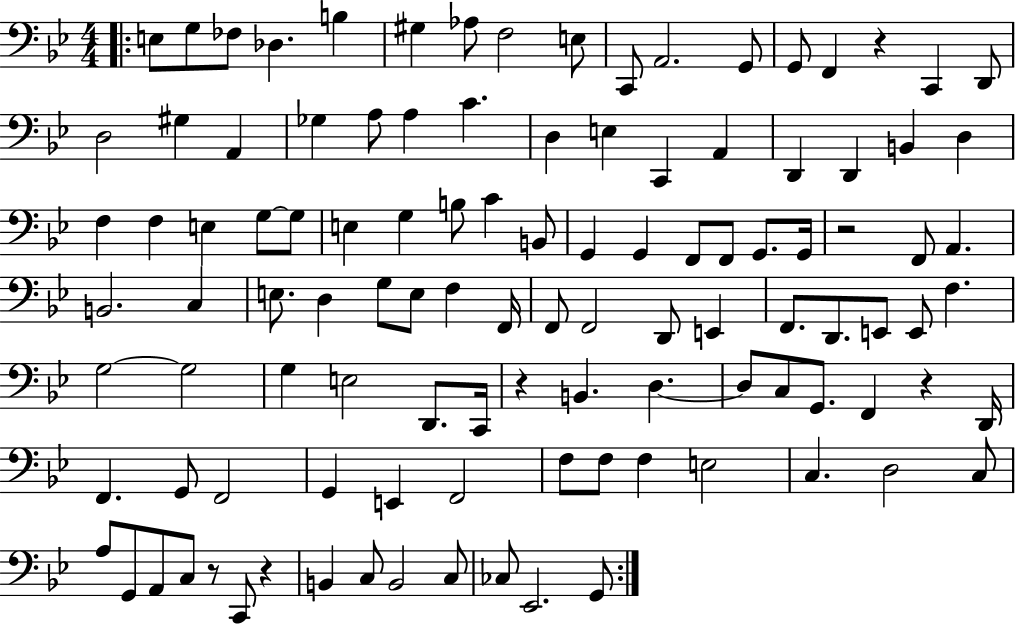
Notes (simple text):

E3/e G3/e Fb3/e Db3/q. B3/q G#3/q Ab3/e F3/h E3/e C2/e A2/h. G2/e G2/e F2/q R/q C2/q D2/e D3/h G#3/q A2/q Gb3/q A3/e A3/q C4/q. D3/q E3/q C2/q A2/q D2/q D2/q B2/q D3/q F3/q F3/q E3/q G3/e G3/e E3/q G3/q B3/e C4/q B2/e G2/q G2/q F2/e F2/e G2/e. G2/s R/h F2/e A2/q. B2/h. C3/q E3/e. D3/q G3/e E3/e F3/q F2/s F2/e F2/h D2/e E2/q F2/e. D2/e. E2/e E2/e F3/q. G3/h G3/h G3/q E3/h D2/e. C2/s R/q B2/q. D3/q. D3/e C3/e G2/e. F2/q R/q D2/s F2/q. G2/e F2/h G2/q E2/q F2/h F3/e F3/e F3/q E3/h C3/q. D3/h C3/e A3/e G2/e A2/e C3/e R/e C2/e R/q B2/q C3/e B2/h C3/e Cb3/e Eb2/h. G2/e